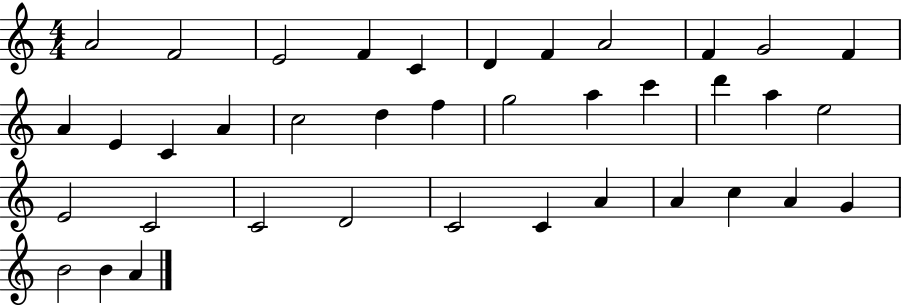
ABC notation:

X:1
T:
M:4/4
L:1/8
K:C
A4 F4 | E4 F2 C2 | D2 F2 A4 | F2 G4 F2 |
A2 E2 C2 A2 | c4 d2 f2 | g4 a2 c'2 | d'2 a2 e4 |
E4 C4 | C4 D4 | C4 C2 A2 | A2 c2 A2 G2 |
B4 B2 A2 |]